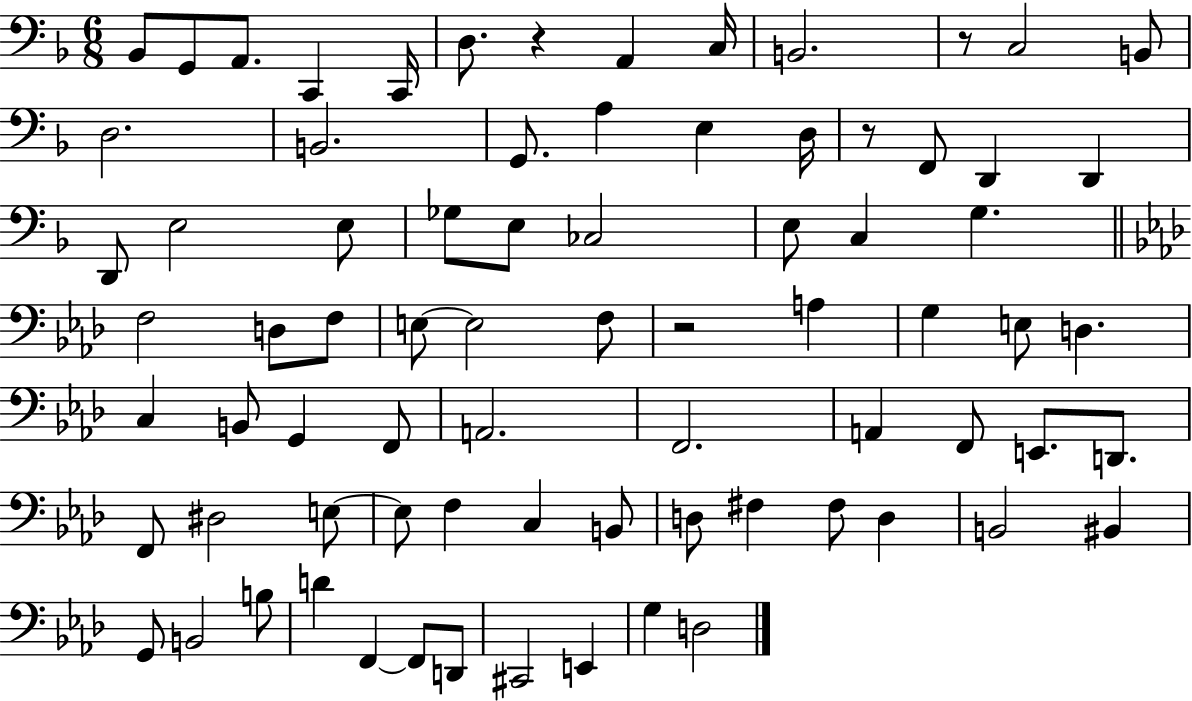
X:1
T:
M:6/8
L:1/8
K:F clef=bass
B,, G,, A,,3/2 C,,2 C,,/2 | D,3/2 z2 A,,2 C,/2 | =B,,6 | z C,4 =B,, |
D,6 | =B,,6 | G,,3/2 A,2 E,2 D,/2 | z F,, D,,2 D,,2 |
D,, E,4 E, | _G, E, _C,4 | E, C,2 G,3 ||
K:Fm clef=bass
F,4 =D, F, | =E,- =E,4 F, | z4 =A,2 | G,2 =E, =D,3 |
C,2 =B,, G,,2 F,, | =A,,6 | F,,6 | =A,,2 F,, =E,,3/2 =D,,3/2 |
F,, ^D,4 =E,- | =E, F,2 C,2 =B,, | =D, ^F,2 ^F, =D,2 | =B,,4 ^B,,2 |
G,, =B,,4 =B, | =D2 F,,2- F,, =D,, | ^C,,4 =E,,2 | G,2 =D,4 |]